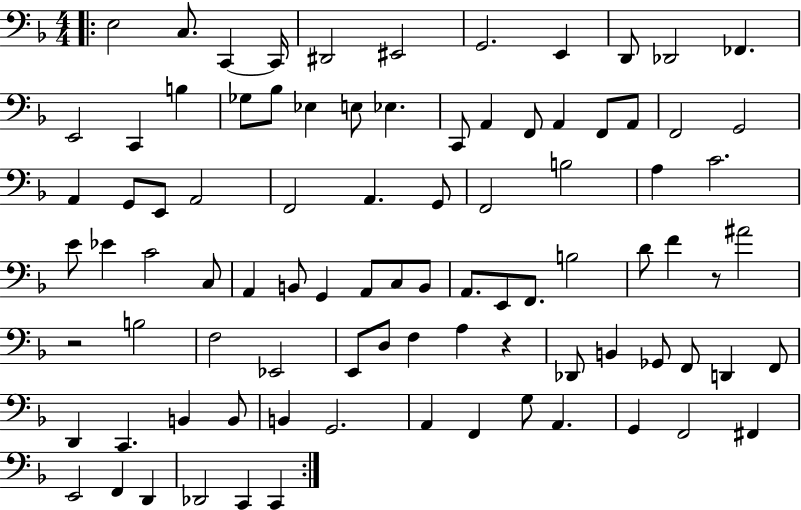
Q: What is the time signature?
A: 4/4